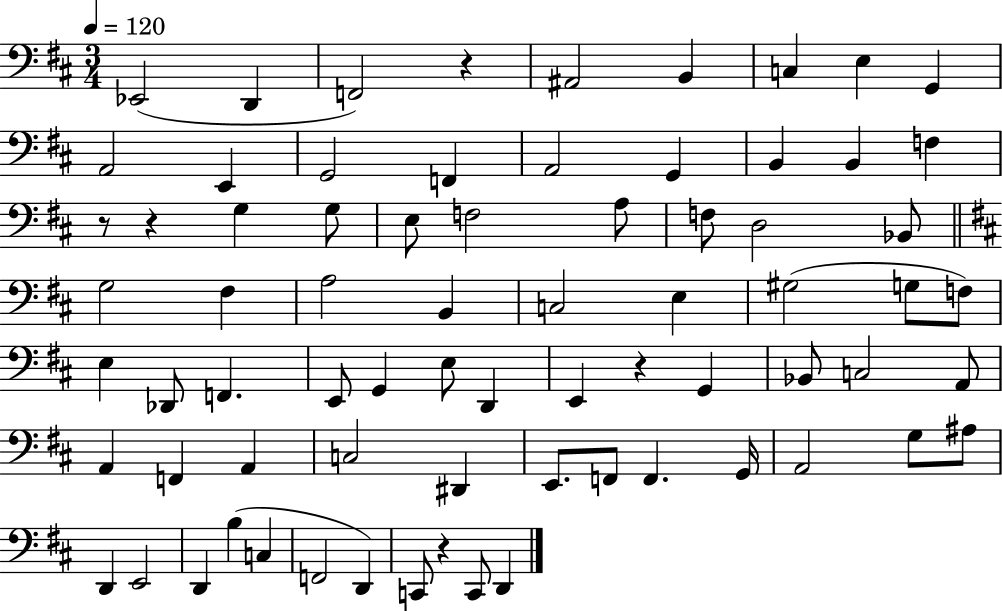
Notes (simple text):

Eb2/h D2/q F2/h R/q A#2/h B2/q C3/q E3/q G2/q A2/h E2/q G2/h F2/q A2/h G2/q B2/q B2/q F3/q R/e R/q G3/q G3/e E3/e F3/h A3/e F3/e D3/h Bb2/e G3/h F#3/q A3/h B2/q C3/h E3/q G#3/h G3/e F3/e E3/q Db2/e F2/q. E2/e G2/q E3/e D2/q E2/q R/q G2/q Bb2/e C3/h A2/e A2/q F2/q A2/q C3/h D#2/q E2/e. F2/e F2/q. G2/s A2/h G3/e A#3/e D2/q E2/h D2/q B3/q C3/q F2/h D2/q C2/e R/q C2/e D2/q